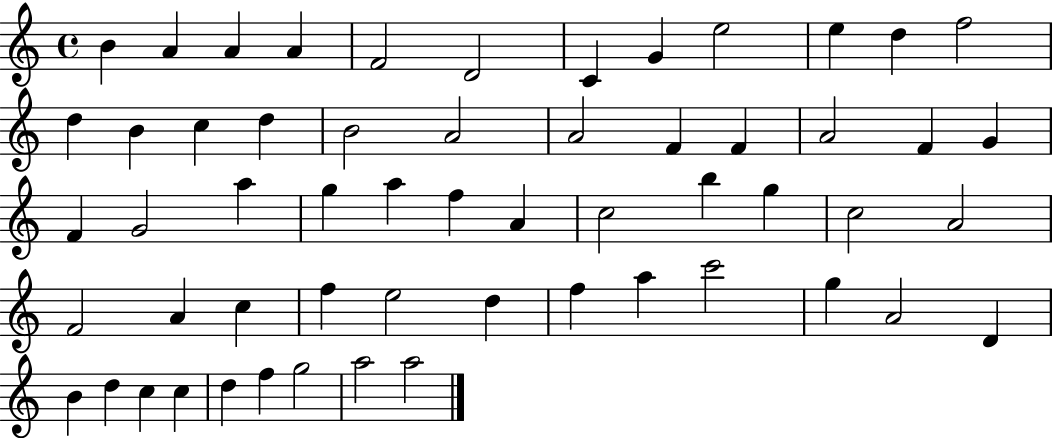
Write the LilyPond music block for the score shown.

{
  \clef treble
  \time 4/4
  \defaultTimeSignature
  \key c \major
  b'4 a'4 a'4 a'4 | f'2 d'2 | c'4 g'4 e''2 | e''4 d''4 f''2 | \break d''4 b'4 c''4 d''4 | b'2 a'2 | a'2 f'4 f'4 | a'2 f'4 g'4 | \break f'4 g'2 a''4 | g''4 a''4 f''4 a'4 | c''2 b''4 g''4 | c''2 a'2 | \break f'2 a'4 c''4 | f''4 e''2 d''4 | f''4 a''4 c'''2 | g''4 a'2 d'4 | \break b'4 d''4 c''4 c''4 | d''4 f''4 g''2 | a''2 a''2 | \bar "|."
}